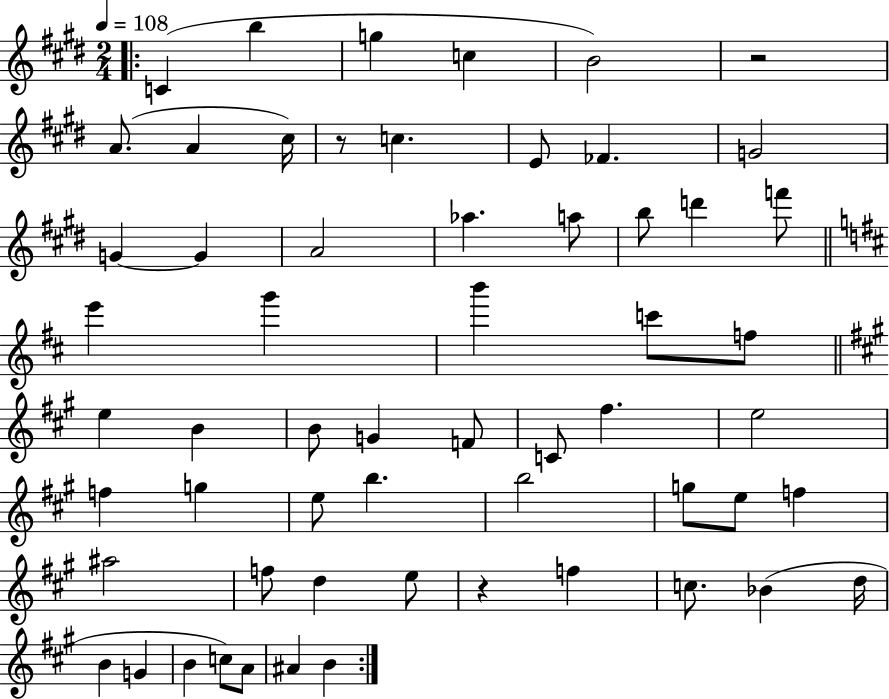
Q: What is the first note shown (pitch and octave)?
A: C4